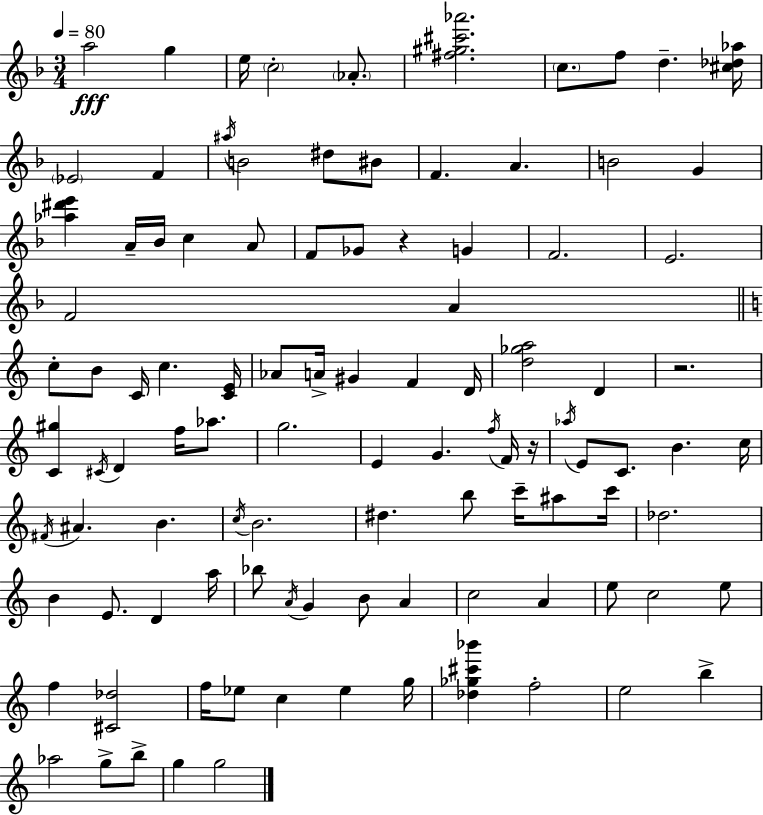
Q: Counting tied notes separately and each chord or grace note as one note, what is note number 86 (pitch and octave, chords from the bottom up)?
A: [C#4,Db5]